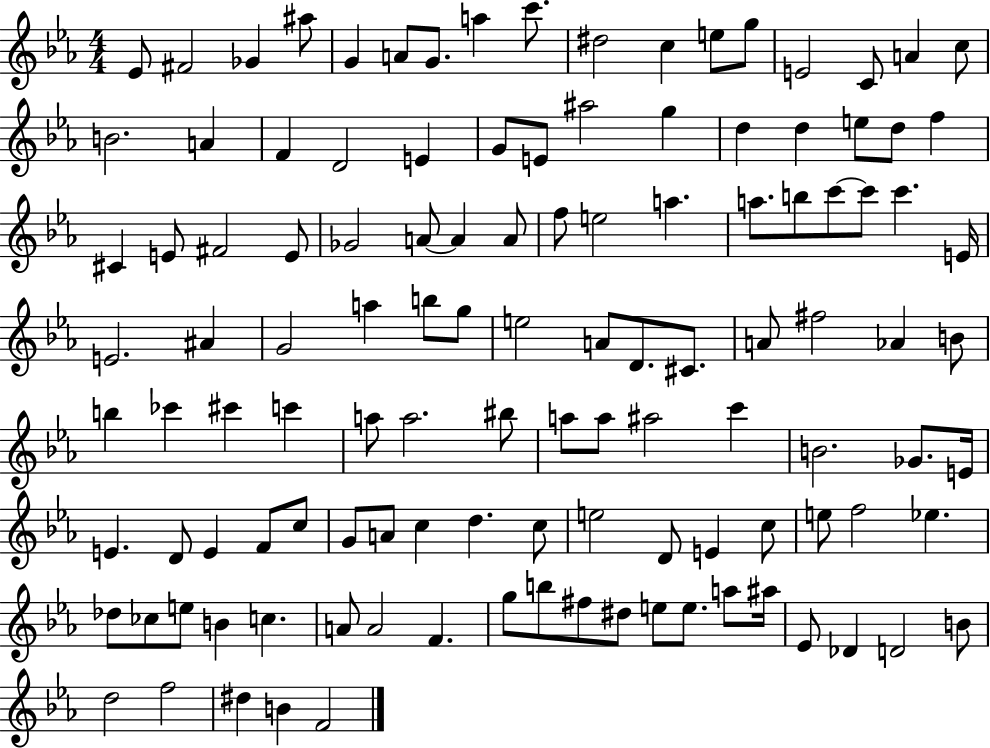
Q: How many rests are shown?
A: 0